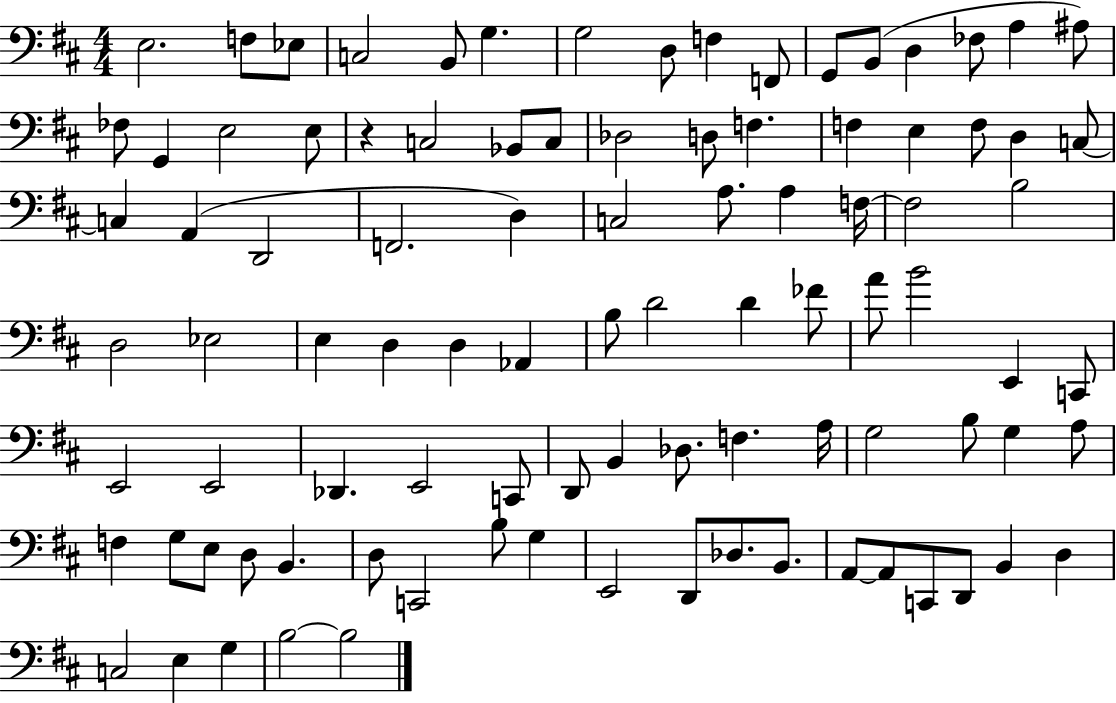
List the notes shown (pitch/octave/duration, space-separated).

E3/h. F3/e Eb3/e C3/h B2/e G3/q. G3/h D3/e F3/q F2/e G2/e B2/e D3/q Fb3/e A3/q A#3/e Fb3/e G2/q E3/h E3/e R/q C3/h Bb2/e C3/e Db3/h D3/e F3/q. F3/q E3/q F3/e D3/q C3/e C3/q A2/q D2/h F2/h. D3/q C3/h A3/e. A3/q F3/s F3/h B3/h D3/h Eb3/h E3/q D3/q D3/q Ab2/q B3/e D4/h D4/q Fb4/e A4/e B4/h E2/q C2/e E2/h E2/h Db2/q. E2/h C2/e D2/e B2/q Db3/e. F3/q. A3/s G3/h B3/e G3/q A3/e F3/q G3/e E3/e D3/e B2/q. D3/e C2/h B3/e G3/q E2/h D2/e Db3/e. B2/e. A2/e A2/e C2/e D2/e B2/q D3/q C3/h E3/q G3/q B3/h B3/h